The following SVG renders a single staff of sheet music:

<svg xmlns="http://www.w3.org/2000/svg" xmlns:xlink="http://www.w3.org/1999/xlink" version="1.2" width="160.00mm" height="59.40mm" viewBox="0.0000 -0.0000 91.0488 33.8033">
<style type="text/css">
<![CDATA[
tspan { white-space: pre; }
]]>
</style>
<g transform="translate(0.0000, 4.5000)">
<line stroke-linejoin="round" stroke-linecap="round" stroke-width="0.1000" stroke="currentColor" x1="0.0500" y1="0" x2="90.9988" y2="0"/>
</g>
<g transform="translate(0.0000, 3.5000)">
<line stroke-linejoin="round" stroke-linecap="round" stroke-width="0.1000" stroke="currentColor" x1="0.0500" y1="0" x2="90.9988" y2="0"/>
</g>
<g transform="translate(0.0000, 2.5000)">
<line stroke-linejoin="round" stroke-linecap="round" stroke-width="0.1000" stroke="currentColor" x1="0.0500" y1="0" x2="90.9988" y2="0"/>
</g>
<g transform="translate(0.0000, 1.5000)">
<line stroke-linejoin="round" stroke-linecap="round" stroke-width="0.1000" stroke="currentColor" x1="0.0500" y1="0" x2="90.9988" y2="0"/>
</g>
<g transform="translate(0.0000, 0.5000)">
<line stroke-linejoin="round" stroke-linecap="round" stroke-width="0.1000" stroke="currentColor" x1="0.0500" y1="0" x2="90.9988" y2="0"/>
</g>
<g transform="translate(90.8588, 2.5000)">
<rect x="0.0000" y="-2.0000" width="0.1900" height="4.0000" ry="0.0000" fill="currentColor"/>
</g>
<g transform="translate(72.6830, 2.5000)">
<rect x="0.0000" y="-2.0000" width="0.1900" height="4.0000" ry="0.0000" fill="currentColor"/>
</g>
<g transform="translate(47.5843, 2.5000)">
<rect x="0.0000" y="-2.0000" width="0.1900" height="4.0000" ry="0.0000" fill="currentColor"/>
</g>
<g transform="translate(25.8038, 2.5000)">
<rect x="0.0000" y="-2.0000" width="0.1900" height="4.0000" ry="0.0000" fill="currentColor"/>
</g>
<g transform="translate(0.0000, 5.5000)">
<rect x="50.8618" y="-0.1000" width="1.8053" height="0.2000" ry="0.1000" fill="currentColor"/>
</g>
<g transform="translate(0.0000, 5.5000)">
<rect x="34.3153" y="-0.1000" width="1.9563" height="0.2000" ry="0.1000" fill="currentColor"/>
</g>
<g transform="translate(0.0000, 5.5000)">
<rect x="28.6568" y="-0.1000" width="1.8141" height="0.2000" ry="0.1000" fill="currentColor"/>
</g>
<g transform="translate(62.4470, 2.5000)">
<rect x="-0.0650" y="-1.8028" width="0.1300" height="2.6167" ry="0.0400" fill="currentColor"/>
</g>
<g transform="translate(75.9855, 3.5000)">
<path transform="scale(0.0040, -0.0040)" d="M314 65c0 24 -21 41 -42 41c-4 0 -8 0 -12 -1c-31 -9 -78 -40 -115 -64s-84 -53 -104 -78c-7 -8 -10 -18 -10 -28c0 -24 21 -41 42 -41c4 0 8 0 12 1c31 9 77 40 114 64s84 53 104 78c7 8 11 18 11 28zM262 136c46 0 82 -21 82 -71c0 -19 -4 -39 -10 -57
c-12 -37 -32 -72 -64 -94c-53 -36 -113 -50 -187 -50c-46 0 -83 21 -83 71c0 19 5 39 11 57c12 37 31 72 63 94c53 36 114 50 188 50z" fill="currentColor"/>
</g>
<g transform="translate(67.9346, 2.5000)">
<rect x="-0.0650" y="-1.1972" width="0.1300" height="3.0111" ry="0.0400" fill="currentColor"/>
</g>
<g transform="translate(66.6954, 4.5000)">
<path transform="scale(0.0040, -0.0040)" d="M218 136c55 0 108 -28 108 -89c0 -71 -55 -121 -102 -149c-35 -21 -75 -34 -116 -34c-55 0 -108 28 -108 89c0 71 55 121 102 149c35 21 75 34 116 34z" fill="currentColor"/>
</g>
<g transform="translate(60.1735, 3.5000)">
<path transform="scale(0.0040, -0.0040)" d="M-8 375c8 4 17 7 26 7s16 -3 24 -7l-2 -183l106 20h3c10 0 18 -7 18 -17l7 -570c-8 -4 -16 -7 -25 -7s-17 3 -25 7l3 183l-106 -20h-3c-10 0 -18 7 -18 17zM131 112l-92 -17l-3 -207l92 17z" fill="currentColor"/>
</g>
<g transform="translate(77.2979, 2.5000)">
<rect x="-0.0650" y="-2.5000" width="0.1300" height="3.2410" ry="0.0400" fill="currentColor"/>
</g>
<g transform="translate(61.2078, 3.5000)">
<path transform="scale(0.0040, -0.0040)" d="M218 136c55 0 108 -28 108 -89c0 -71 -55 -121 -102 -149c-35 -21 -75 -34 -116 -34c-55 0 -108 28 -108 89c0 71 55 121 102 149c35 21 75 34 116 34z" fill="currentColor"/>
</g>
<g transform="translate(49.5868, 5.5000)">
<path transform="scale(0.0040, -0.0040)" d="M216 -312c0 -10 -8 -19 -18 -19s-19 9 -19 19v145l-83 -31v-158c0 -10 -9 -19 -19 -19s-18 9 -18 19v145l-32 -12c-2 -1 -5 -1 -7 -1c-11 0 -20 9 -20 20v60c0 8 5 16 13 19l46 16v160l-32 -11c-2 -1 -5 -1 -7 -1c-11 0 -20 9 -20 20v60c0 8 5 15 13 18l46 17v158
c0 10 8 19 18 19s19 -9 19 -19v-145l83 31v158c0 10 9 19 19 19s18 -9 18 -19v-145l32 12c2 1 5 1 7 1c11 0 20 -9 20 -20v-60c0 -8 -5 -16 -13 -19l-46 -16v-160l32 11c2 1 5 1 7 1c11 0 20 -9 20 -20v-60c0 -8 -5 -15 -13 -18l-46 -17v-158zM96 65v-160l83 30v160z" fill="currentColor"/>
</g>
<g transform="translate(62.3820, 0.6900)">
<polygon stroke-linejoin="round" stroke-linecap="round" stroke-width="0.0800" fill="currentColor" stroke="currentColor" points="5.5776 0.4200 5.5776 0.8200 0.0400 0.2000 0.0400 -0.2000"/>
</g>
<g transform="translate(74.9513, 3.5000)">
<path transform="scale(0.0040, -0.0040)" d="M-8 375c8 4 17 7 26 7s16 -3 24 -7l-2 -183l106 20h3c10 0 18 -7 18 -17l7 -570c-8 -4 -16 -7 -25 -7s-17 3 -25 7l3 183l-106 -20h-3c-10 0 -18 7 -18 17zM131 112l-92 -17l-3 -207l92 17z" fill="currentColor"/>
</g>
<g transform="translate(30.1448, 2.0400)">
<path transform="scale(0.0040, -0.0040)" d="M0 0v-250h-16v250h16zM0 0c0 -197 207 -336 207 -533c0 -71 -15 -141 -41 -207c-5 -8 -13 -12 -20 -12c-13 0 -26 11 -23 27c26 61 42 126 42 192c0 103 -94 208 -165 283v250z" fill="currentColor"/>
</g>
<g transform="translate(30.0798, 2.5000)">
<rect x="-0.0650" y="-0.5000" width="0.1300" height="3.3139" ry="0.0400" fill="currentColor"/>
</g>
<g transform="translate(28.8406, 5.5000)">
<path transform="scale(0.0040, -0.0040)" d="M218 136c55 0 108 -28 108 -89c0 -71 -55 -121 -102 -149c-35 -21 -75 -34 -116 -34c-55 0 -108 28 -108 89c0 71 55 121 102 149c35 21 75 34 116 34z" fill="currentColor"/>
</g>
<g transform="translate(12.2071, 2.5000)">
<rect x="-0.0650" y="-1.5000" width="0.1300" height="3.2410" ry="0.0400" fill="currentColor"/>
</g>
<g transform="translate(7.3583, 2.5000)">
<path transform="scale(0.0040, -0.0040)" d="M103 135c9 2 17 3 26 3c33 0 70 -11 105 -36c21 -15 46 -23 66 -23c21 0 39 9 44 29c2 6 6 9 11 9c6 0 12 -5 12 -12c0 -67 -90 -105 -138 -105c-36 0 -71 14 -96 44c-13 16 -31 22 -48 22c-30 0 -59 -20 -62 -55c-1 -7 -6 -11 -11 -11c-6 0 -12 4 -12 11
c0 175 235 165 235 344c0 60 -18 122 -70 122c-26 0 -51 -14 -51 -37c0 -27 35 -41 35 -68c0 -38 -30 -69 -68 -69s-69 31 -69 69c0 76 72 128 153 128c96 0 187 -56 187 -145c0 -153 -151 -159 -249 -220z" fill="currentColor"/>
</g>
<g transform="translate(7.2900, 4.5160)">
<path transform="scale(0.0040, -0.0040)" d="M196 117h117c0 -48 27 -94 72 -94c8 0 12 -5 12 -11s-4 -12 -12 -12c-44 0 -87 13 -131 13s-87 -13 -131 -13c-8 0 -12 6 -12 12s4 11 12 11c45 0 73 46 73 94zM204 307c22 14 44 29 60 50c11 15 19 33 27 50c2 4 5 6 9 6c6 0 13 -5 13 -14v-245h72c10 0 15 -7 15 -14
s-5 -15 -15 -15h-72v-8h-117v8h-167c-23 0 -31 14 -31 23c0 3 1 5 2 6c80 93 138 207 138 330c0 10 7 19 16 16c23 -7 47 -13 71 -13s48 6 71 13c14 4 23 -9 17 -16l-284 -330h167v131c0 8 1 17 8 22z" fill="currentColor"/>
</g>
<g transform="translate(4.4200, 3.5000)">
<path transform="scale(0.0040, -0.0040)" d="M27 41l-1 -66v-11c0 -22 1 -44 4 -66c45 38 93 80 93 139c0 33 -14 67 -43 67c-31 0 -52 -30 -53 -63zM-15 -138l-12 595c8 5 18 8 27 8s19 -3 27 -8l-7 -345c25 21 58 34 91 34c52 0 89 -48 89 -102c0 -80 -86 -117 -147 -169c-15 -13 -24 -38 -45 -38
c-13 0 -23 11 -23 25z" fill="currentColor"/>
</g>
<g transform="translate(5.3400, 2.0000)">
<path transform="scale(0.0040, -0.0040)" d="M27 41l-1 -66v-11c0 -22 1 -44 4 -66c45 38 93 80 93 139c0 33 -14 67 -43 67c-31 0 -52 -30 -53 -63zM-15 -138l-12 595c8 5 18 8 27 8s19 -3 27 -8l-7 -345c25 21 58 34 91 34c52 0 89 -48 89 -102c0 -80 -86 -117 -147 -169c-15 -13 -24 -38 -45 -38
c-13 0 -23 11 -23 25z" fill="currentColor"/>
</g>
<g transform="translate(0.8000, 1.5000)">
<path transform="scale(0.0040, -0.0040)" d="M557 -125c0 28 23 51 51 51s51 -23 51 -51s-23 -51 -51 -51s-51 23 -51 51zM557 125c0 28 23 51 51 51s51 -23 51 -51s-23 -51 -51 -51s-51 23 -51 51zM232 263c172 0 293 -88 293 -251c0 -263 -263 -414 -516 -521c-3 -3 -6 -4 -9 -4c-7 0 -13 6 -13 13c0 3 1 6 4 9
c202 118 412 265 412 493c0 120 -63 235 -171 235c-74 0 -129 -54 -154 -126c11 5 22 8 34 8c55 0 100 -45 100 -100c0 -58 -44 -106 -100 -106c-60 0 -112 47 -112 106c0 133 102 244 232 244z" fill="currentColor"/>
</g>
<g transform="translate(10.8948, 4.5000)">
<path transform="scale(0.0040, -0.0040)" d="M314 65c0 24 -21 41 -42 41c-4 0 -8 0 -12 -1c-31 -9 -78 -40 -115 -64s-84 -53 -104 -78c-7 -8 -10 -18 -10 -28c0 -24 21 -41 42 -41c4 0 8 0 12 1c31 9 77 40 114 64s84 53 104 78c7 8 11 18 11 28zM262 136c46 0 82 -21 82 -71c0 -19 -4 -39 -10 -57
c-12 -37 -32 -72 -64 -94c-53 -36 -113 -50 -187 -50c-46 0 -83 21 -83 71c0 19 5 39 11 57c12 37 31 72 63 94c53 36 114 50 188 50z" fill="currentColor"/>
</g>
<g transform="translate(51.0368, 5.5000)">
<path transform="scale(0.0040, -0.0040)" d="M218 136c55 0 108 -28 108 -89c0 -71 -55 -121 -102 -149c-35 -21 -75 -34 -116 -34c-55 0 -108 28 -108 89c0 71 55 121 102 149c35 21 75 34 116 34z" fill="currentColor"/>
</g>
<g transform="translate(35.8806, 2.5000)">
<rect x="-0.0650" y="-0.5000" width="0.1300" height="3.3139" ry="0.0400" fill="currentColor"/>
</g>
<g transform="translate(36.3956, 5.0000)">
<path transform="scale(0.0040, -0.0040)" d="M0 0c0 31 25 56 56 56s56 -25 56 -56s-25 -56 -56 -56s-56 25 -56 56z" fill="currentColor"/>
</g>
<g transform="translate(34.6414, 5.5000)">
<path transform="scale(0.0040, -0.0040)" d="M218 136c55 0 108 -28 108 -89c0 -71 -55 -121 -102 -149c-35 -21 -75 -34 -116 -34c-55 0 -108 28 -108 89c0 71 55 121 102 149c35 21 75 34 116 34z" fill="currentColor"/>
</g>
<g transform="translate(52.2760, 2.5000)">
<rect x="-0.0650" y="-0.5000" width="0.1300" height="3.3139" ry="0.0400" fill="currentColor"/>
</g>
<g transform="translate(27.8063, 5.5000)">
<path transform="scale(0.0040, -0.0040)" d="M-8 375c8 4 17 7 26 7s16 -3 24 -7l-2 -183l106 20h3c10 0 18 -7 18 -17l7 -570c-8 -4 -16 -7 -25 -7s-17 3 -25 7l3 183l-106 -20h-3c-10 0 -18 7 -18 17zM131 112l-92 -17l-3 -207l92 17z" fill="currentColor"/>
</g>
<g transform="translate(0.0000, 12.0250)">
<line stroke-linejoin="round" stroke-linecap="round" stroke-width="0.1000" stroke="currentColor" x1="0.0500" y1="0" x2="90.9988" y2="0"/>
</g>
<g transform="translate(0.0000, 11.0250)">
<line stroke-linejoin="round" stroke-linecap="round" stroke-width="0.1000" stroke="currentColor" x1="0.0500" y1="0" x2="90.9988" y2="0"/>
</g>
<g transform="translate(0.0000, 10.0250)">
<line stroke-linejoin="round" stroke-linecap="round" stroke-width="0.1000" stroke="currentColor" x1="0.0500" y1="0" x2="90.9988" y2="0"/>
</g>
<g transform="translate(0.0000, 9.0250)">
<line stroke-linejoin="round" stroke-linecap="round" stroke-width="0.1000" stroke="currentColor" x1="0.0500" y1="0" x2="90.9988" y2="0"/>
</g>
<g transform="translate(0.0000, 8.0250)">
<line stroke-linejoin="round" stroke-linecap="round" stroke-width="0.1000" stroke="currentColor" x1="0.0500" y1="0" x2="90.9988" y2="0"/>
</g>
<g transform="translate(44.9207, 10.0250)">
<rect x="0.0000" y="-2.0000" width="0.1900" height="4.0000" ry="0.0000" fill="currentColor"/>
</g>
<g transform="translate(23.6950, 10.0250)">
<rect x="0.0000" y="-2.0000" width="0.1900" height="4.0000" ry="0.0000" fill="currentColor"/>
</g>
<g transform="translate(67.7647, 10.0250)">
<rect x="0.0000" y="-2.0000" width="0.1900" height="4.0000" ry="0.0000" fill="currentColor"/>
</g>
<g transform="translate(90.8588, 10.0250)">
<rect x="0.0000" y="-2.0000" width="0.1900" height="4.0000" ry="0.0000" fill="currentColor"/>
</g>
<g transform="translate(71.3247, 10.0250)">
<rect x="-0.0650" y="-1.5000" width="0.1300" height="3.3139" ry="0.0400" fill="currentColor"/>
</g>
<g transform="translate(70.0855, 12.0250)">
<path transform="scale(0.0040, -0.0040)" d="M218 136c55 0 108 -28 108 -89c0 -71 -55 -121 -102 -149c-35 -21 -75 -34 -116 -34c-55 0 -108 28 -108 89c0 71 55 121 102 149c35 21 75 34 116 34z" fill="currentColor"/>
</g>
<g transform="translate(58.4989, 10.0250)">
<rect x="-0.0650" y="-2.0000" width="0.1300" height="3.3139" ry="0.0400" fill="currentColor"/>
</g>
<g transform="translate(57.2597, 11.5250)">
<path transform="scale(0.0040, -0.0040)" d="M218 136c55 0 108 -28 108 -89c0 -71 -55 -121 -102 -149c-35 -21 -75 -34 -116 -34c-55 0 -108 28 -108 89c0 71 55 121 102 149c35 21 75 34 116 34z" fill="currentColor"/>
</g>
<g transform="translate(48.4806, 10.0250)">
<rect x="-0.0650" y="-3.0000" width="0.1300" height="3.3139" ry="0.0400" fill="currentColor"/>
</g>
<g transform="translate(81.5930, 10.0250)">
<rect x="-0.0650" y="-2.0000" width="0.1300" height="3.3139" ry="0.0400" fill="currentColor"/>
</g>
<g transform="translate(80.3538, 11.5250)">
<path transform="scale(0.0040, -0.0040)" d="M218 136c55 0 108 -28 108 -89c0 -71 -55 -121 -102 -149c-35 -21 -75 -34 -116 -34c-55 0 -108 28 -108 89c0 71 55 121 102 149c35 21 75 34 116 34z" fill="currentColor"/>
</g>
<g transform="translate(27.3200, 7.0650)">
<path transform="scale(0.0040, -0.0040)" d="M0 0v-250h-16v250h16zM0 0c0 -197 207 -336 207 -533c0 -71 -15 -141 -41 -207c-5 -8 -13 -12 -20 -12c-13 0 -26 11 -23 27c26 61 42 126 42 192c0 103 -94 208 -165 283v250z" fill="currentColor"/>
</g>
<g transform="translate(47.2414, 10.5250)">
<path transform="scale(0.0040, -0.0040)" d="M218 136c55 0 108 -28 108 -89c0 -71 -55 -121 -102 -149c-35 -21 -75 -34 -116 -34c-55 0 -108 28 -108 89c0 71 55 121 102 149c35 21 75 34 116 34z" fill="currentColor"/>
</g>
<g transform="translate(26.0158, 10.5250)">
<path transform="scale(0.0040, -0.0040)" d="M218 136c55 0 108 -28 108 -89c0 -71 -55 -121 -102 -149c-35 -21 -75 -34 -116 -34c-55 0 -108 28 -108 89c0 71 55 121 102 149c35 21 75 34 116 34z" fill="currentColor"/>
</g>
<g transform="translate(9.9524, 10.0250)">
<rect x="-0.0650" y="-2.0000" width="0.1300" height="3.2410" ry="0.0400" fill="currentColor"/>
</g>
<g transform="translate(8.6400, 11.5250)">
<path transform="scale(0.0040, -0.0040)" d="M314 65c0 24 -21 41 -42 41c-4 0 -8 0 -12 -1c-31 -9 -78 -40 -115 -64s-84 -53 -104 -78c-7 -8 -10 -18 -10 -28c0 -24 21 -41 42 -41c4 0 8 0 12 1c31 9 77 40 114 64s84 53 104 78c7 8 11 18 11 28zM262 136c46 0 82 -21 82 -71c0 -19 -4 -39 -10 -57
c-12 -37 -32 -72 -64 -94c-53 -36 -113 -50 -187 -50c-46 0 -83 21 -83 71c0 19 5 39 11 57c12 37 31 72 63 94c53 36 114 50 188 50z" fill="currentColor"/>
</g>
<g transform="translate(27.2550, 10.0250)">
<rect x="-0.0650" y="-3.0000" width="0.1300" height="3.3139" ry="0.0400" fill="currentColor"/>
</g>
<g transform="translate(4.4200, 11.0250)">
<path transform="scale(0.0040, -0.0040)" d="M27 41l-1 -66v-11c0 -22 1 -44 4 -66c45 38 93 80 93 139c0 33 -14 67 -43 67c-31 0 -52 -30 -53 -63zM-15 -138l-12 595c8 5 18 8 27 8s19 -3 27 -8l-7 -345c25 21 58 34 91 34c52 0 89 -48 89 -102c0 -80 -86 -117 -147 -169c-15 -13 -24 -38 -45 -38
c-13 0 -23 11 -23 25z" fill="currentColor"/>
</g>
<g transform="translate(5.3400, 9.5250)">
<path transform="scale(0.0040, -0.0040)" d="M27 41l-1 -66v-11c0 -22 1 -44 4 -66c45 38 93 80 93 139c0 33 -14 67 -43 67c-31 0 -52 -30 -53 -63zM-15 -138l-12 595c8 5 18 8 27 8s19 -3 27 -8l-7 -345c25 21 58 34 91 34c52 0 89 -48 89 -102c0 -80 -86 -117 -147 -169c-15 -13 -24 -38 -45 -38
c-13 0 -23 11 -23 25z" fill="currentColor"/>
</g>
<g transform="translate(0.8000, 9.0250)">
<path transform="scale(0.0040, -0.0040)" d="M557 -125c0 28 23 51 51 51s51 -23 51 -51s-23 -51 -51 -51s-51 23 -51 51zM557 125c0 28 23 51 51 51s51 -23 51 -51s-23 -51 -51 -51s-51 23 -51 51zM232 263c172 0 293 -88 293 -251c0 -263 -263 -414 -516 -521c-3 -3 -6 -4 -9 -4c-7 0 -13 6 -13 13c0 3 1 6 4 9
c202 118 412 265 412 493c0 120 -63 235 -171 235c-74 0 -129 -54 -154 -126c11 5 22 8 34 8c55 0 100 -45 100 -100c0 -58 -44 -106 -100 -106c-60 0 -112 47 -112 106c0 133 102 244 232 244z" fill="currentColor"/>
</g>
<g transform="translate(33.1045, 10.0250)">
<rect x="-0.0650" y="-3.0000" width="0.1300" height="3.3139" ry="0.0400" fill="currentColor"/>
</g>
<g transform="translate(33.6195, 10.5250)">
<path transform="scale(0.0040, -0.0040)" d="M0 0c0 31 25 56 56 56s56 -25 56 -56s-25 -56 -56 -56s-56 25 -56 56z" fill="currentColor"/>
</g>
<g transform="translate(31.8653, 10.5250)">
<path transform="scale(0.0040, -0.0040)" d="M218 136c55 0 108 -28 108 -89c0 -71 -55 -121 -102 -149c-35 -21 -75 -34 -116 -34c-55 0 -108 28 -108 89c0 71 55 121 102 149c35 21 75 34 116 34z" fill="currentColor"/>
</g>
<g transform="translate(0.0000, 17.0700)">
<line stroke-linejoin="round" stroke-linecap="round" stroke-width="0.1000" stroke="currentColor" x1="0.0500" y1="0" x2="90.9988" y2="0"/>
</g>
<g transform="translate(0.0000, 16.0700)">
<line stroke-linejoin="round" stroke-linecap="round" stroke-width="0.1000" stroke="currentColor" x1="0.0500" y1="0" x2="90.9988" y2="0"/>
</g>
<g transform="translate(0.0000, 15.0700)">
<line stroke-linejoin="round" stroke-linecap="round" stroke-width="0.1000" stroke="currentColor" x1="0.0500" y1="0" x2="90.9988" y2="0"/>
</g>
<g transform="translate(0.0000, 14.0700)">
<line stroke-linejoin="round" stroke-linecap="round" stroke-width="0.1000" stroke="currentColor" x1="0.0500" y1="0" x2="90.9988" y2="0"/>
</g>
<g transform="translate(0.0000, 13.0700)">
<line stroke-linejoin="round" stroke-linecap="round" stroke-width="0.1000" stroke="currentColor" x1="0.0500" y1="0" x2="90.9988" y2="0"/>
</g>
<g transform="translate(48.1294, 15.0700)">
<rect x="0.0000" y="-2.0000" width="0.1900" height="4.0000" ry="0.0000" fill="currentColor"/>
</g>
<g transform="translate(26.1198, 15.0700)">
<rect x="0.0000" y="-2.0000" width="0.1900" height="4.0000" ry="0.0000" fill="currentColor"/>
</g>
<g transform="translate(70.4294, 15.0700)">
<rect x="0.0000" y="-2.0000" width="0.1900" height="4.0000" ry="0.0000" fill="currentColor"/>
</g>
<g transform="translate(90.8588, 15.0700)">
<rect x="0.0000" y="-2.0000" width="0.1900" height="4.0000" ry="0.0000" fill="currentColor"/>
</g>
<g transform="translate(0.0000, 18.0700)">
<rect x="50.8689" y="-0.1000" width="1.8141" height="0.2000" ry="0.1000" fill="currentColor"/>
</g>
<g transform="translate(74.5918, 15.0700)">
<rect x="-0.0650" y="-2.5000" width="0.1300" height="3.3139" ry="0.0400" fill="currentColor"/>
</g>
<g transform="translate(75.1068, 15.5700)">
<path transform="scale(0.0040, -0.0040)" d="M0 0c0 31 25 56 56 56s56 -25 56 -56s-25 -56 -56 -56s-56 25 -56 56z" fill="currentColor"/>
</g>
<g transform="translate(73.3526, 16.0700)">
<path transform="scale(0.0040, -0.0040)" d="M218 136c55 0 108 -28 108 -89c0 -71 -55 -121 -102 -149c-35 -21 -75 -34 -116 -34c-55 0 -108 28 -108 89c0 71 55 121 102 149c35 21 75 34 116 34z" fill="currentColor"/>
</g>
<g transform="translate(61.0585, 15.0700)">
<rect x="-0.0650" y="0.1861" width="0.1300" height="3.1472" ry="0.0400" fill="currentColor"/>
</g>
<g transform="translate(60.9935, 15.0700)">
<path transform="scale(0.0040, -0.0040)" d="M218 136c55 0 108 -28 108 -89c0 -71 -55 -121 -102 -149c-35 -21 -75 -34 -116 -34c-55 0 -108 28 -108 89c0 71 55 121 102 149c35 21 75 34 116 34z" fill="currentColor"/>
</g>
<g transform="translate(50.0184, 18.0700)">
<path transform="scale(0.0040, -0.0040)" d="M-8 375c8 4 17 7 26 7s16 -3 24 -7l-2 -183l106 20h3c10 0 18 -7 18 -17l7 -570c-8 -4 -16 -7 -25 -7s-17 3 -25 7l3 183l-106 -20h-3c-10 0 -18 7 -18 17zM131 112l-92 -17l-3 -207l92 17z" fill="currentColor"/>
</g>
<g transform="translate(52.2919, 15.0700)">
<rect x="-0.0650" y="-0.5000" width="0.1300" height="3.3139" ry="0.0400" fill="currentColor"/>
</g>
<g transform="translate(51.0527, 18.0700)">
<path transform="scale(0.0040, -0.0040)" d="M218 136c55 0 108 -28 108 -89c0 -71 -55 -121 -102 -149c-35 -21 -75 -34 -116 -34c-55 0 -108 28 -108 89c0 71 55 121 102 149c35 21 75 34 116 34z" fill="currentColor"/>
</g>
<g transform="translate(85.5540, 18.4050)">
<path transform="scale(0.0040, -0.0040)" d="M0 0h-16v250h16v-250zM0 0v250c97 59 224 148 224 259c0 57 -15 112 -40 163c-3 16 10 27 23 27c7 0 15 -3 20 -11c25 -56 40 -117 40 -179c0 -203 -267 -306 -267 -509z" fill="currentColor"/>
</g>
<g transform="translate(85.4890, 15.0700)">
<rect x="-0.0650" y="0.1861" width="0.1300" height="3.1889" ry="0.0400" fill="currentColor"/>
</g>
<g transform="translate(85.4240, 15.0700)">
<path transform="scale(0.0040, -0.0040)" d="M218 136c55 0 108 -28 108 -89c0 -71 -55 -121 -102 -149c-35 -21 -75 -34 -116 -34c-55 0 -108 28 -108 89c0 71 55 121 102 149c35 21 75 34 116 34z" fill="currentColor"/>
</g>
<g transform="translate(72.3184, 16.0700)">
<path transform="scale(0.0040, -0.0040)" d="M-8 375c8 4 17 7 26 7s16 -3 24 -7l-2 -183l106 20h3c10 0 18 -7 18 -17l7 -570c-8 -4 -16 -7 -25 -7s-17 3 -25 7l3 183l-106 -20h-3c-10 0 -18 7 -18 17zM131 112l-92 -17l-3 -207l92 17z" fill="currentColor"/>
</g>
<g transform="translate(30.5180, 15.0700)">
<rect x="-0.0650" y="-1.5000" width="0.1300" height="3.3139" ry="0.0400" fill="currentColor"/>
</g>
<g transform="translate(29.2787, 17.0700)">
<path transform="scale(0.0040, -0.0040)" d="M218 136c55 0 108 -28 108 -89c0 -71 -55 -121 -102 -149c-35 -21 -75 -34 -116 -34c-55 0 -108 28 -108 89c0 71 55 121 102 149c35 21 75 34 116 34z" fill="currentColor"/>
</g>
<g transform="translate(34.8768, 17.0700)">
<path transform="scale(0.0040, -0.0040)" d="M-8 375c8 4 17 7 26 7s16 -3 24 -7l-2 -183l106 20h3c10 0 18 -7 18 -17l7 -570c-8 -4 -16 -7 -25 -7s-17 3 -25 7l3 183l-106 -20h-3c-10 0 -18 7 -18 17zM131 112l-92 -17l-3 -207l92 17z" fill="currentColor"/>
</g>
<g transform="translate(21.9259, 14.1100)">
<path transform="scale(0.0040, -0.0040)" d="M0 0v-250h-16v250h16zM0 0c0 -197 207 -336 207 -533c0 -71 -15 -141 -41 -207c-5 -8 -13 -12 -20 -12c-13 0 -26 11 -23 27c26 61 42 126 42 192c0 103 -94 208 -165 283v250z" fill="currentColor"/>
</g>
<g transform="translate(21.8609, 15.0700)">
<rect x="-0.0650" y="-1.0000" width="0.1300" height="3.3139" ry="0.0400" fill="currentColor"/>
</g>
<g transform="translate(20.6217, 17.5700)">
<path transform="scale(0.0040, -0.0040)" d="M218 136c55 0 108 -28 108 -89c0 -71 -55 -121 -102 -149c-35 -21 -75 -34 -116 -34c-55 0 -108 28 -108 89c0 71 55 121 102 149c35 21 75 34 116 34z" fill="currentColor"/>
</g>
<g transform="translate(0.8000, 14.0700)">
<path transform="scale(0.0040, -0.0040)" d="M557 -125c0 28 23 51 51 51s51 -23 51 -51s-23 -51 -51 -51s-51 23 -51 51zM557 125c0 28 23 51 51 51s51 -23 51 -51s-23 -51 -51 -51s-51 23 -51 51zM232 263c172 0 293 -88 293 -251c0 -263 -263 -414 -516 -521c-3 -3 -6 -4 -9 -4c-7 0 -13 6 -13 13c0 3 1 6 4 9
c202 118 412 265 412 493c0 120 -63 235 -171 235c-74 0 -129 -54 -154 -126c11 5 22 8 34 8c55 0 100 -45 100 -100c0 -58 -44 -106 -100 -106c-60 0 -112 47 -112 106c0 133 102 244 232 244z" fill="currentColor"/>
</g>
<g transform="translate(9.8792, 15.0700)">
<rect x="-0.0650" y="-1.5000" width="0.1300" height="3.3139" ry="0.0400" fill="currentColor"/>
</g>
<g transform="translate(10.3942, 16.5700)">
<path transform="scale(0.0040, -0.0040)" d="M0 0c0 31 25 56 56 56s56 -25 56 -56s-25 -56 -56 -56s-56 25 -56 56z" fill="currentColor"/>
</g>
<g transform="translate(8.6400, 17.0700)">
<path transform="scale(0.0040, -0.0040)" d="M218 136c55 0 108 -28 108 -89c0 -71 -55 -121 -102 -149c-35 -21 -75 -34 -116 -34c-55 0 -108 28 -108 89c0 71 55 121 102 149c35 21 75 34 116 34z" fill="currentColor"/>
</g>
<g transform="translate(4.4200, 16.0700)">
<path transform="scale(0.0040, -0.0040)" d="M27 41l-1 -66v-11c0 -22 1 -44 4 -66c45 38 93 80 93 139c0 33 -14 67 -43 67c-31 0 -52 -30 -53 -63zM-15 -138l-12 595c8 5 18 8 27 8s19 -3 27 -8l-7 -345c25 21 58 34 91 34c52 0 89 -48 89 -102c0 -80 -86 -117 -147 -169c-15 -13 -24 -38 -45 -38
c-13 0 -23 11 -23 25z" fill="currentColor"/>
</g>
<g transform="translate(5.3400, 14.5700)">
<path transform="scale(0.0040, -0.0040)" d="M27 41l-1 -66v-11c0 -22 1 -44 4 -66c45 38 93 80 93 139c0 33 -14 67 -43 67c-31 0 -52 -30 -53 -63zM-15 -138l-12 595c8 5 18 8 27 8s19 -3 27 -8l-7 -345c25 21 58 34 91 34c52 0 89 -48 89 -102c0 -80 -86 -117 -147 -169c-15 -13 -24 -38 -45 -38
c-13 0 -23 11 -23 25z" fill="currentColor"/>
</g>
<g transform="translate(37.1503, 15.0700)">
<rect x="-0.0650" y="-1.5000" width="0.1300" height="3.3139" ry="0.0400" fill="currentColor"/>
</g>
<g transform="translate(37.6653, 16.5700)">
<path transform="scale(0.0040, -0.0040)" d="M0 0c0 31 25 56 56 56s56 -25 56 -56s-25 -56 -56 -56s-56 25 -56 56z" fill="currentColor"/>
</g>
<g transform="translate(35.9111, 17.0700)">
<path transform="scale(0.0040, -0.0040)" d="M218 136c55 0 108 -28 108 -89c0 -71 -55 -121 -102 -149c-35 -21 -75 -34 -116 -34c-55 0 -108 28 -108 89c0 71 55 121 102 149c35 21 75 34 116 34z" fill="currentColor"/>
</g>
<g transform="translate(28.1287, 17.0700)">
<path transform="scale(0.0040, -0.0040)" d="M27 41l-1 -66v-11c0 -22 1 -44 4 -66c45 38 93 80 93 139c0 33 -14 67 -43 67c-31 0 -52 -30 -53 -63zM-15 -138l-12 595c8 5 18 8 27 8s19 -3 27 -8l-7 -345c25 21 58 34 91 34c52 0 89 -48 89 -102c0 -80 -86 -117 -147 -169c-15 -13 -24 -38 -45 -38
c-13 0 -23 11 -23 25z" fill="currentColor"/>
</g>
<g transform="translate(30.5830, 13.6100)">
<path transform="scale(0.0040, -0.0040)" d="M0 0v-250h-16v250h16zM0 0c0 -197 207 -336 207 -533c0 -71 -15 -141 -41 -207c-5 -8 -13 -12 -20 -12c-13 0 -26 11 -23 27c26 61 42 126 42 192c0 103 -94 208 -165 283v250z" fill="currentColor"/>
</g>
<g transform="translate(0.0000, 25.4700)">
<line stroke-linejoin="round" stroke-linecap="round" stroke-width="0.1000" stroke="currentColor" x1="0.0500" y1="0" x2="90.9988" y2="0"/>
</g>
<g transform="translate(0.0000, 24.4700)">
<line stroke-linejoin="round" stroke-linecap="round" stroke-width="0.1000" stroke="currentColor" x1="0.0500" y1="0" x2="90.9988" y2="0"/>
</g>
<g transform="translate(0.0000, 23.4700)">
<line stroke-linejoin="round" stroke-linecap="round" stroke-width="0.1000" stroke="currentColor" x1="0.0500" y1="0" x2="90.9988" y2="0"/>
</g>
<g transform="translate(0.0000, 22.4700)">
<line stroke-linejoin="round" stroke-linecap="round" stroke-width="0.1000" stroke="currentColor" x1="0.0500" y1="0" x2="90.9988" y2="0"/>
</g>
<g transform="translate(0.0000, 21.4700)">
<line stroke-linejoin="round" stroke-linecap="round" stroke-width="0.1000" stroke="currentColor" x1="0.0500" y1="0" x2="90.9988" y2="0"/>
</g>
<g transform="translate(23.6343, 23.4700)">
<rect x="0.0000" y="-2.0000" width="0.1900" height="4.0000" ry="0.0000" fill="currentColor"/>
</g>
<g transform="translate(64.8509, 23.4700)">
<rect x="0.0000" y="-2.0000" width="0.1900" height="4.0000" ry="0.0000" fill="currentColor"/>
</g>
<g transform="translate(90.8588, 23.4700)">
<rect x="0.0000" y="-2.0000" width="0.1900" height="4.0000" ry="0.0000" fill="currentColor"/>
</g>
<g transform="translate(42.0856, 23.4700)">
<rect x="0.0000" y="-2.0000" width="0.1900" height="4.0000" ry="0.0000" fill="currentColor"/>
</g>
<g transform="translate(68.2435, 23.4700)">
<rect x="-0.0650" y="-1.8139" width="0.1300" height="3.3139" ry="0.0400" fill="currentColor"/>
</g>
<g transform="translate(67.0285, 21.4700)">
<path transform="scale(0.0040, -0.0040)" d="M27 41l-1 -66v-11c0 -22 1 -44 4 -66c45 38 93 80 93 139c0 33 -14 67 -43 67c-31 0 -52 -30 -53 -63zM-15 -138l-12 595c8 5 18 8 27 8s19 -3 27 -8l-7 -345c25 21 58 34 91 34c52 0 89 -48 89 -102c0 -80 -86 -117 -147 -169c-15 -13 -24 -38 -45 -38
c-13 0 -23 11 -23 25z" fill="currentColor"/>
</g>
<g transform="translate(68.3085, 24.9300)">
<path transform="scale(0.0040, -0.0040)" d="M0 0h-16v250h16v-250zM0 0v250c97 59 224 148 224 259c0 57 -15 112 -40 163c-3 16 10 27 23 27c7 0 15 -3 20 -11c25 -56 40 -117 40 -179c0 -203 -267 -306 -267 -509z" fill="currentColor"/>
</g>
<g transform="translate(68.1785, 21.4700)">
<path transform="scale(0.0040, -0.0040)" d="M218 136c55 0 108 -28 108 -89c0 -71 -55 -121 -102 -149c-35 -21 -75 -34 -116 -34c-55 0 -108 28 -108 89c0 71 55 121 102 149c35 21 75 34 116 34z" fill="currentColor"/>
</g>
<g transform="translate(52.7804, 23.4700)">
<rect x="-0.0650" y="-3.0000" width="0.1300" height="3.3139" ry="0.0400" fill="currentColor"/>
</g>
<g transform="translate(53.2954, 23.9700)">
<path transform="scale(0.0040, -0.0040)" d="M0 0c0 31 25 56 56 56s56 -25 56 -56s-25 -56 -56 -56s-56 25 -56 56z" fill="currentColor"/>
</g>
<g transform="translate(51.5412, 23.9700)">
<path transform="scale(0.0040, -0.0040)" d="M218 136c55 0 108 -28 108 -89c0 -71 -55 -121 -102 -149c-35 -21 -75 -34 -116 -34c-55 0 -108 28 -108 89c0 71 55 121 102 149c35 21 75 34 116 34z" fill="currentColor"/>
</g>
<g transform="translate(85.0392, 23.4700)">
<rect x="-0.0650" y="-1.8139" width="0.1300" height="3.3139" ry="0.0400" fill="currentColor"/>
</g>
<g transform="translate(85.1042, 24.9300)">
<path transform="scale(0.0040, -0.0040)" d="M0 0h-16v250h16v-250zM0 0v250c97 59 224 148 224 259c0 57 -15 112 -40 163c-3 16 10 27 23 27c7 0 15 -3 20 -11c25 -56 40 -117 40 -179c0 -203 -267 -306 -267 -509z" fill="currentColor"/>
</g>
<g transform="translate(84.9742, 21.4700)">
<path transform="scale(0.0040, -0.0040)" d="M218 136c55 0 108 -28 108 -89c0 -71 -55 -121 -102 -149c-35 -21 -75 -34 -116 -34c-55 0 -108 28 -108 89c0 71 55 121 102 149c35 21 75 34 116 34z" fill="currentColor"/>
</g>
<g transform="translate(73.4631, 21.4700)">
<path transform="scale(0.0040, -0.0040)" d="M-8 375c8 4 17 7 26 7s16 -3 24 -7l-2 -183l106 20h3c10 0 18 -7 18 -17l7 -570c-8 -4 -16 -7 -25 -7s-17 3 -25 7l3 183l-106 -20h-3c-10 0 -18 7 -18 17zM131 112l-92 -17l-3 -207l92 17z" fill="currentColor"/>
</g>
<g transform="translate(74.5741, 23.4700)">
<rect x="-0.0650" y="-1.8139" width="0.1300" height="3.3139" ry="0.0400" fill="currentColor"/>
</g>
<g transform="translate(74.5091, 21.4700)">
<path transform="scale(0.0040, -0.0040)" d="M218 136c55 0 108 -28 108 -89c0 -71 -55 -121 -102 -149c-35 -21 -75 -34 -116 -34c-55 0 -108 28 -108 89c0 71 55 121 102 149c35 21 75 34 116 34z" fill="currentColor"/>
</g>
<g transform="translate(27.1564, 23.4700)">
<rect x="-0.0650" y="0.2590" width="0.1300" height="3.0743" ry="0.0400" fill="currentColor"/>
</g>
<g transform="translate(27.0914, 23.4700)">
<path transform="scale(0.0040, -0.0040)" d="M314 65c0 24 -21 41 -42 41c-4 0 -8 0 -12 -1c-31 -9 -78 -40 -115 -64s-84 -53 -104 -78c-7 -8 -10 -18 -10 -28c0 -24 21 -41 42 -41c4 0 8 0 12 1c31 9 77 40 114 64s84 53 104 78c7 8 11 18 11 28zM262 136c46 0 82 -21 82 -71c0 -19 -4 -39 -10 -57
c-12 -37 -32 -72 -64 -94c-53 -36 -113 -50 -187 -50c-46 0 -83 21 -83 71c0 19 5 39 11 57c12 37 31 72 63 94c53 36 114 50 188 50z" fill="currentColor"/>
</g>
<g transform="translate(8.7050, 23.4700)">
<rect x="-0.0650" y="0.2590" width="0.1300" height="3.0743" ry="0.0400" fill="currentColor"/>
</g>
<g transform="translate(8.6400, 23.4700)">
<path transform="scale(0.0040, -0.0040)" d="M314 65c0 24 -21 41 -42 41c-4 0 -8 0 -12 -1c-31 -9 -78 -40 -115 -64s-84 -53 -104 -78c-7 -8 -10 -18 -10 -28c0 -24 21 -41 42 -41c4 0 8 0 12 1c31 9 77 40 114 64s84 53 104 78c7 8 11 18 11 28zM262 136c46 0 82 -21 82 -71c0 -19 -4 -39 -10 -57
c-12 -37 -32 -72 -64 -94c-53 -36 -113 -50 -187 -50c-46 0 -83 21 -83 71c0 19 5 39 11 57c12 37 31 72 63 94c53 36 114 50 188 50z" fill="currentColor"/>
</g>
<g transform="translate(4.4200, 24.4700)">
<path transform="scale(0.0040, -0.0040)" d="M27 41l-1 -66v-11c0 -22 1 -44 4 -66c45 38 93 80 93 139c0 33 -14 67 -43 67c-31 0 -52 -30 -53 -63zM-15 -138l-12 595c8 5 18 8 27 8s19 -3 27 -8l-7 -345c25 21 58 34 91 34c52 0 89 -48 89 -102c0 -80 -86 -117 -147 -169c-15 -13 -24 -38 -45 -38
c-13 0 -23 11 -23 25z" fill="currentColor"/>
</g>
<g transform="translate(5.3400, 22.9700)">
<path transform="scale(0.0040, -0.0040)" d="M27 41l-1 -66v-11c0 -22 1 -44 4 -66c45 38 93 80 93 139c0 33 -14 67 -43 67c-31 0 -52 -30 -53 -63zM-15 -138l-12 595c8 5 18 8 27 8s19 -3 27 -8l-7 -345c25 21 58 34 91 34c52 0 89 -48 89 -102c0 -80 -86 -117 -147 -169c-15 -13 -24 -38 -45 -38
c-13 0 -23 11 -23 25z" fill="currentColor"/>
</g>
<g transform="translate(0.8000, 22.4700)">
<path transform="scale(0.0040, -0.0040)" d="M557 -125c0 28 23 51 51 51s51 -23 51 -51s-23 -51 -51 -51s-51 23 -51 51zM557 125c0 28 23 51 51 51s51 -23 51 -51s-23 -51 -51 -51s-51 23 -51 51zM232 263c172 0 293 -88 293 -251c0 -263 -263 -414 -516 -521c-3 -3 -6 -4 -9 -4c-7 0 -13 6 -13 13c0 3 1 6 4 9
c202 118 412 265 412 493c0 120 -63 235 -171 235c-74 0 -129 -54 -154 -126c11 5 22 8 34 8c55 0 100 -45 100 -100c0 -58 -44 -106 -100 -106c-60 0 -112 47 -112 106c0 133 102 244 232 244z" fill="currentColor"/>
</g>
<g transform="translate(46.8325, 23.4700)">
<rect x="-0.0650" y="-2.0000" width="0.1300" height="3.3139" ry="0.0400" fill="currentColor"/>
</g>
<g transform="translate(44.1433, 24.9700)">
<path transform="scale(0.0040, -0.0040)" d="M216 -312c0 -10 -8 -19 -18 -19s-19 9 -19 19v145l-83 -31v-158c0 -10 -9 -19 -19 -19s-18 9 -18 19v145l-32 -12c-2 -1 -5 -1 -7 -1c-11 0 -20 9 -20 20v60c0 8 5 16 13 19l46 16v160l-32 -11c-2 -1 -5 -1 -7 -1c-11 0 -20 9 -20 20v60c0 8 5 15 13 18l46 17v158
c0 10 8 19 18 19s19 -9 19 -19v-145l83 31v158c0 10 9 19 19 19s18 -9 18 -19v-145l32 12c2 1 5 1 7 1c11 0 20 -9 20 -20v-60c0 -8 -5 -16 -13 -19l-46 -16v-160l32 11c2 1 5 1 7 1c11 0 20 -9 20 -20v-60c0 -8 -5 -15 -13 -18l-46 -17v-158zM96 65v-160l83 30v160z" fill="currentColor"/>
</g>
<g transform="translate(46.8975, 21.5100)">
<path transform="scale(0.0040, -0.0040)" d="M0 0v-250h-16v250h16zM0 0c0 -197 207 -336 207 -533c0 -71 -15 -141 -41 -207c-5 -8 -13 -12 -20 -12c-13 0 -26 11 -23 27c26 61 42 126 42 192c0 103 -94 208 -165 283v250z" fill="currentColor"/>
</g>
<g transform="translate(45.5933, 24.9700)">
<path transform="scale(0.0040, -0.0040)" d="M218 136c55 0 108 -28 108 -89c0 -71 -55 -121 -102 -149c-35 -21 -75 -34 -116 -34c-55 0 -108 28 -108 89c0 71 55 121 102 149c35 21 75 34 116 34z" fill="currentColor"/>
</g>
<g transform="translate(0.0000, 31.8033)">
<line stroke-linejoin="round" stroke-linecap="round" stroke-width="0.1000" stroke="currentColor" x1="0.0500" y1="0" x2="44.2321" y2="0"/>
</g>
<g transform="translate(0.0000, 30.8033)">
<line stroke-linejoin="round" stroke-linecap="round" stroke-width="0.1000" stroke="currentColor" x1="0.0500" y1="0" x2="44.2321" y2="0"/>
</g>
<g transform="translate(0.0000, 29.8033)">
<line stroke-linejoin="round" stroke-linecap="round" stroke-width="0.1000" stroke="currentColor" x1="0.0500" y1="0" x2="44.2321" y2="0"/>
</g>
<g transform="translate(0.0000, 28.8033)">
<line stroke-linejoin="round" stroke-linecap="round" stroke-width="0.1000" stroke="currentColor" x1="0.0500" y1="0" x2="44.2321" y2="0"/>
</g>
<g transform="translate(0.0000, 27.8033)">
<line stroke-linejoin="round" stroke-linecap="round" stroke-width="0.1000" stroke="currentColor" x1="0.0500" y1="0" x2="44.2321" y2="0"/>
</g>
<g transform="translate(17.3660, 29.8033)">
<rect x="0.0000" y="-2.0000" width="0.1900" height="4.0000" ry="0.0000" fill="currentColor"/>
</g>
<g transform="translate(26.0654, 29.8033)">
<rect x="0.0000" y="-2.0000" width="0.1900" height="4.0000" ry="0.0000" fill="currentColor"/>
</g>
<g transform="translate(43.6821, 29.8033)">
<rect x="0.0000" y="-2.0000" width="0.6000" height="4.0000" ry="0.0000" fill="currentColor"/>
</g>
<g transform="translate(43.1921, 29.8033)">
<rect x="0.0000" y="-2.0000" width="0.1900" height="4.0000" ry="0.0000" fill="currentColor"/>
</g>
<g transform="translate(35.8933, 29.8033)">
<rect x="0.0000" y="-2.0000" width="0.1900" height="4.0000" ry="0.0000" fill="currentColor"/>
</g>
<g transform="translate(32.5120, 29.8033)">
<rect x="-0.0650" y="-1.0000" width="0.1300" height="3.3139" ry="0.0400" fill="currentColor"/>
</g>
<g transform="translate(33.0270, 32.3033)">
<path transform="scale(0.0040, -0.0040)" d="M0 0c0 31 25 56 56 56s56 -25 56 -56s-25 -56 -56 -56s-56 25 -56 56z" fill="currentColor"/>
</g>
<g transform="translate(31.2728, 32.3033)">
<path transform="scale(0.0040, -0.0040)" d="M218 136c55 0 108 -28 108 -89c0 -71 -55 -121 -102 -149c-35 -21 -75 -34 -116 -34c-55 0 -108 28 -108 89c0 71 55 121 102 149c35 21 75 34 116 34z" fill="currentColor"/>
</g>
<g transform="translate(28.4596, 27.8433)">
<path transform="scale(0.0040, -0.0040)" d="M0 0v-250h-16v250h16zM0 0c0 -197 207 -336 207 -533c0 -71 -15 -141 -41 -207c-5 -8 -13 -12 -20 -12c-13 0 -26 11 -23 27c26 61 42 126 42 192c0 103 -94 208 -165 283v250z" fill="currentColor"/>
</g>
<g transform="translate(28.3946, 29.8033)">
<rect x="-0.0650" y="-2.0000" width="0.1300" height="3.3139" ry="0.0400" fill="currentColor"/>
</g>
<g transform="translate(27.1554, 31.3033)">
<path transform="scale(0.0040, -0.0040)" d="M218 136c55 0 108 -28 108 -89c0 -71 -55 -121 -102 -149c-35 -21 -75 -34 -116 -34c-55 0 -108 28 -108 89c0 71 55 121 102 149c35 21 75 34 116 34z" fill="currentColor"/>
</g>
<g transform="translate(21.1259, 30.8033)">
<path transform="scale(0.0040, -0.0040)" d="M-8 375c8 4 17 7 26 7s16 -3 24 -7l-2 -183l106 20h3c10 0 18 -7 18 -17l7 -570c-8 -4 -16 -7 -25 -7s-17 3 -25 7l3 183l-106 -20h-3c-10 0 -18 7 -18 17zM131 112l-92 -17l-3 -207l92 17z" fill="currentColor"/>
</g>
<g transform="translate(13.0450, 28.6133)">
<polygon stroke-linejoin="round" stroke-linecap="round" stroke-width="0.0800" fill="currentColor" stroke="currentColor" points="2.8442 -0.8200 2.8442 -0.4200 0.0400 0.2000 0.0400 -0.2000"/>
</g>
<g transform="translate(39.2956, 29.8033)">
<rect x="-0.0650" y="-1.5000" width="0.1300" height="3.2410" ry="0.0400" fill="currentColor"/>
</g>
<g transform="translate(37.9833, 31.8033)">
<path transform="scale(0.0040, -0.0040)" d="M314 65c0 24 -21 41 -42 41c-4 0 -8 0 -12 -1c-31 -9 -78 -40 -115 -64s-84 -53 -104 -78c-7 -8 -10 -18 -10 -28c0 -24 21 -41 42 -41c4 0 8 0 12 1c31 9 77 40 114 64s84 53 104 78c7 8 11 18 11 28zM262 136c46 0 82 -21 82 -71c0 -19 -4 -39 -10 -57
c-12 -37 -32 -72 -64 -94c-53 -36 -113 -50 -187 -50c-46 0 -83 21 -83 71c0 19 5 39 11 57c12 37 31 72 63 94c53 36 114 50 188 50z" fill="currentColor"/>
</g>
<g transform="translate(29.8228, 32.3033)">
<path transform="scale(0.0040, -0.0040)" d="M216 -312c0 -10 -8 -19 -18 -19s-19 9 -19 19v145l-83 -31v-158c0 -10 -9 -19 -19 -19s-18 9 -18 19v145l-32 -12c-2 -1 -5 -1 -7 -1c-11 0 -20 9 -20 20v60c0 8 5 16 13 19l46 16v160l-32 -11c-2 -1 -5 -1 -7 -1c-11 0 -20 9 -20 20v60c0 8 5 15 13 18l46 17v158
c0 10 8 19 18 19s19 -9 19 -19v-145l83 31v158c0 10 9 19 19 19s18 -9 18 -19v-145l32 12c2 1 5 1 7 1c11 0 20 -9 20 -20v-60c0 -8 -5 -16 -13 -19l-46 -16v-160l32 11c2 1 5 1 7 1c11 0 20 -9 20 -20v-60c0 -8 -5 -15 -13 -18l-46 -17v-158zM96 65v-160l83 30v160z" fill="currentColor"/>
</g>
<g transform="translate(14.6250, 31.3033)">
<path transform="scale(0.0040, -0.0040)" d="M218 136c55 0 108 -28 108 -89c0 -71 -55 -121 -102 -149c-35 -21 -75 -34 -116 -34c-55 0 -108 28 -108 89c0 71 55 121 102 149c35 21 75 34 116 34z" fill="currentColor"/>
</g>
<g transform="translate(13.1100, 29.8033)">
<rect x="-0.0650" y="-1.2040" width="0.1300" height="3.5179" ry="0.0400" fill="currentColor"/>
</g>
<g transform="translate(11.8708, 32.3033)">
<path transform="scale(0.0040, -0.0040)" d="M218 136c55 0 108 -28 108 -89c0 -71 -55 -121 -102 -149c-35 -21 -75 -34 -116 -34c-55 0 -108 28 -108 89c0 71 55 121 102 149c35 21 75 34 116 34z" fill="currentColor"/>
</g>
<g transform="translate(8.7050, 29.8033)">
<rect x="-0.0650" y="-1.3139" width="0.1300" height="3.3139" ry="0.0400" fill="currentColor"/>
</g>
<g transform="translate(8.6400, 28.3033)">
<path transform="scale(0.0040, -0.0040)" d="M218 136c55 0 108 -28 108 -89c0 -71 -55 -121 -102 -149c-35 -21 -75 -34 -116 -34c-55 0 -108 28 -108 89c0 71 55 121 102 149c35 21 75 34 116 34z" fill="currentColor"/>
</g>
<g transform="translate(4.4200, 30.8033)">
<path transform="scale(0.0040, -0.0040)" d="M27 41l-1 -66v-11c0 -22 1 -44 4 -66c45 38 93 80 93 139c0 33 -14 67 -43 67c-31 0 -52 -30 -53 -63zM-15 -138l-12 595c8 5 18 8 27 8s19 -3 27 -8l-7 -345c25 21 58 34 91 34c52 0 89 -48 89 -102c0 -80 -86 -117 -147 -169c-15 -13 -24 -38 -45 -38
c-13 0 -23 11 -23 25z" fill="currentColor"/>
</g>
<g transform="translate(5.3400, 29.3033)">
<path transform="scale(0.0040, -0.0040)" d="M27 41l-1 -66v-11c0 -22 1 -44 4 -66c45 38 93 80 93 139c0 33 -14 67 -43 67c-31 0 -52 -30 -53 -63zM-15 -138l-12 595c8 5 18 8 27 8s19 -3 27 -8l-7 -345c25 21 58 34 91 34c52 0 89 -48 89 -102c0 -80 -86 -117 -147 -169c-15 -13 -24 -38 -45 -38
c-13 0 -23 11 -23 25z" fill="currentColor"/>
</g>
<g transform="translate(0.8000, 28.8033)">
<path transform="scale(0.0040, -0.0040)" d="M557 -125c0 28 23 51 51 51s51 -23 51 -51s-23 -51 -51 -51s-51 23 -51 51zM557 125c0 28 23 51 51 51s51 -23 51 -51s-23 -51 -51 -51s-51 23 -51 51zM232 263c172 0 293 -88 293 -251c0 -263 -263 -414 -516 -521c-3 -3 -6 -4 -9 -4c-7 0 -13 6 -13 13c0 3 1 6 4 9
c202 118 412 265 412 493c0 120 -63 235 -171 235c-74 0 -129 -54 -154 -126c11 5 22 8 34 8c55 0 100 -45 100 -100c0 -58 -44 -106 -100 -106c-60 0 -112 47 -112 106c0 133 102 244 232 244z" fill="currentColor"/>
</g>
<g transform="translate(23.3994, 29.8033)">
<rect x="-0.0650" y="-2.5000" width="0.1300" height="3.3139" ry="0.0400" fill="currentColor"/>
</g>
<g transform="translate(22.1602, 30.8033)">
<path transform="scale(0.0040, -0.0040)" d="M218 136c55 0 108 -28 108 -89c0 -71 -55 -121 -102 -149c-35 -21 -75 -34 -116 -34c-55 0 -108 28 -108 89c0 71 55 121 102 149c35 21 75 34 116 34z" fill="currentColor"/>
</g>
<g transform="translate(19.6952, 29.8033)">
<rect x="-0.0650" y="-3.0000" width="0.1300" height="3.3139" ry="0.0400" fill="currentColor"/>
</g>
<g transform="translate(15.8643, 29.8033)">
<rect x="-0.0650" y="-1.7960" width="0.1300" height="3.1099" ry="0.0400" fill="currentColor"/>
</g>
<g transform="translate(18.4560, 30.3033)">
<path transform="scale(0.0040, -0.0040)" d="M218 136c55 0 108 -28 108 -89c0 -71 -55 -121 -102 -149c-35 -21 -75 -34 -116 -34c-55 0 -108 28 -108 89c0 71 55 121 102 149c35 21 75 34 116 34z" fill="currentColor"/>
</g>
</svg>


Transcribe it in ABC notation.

X:1
T:
M:2/4
L:1/8
K:Bb clef=bass
G,,4 | =E,, =E,,3 | ^E,,2 =B,, G,, | =B,,4 |
A,,4 | C, C,3 | C,2 A,,2 | G,,2 A,,2 |
G,,3 F,, | _G,, =G,,3 | =E,,2 D,2 | =B,,3 D, |
D,4 | D,4 | ^A,, C,3 | _A, =A,2 =A, |
G,2 F,, A,, | C,2 =B,,2 | A,, ^F,,3 | G,,4 |]